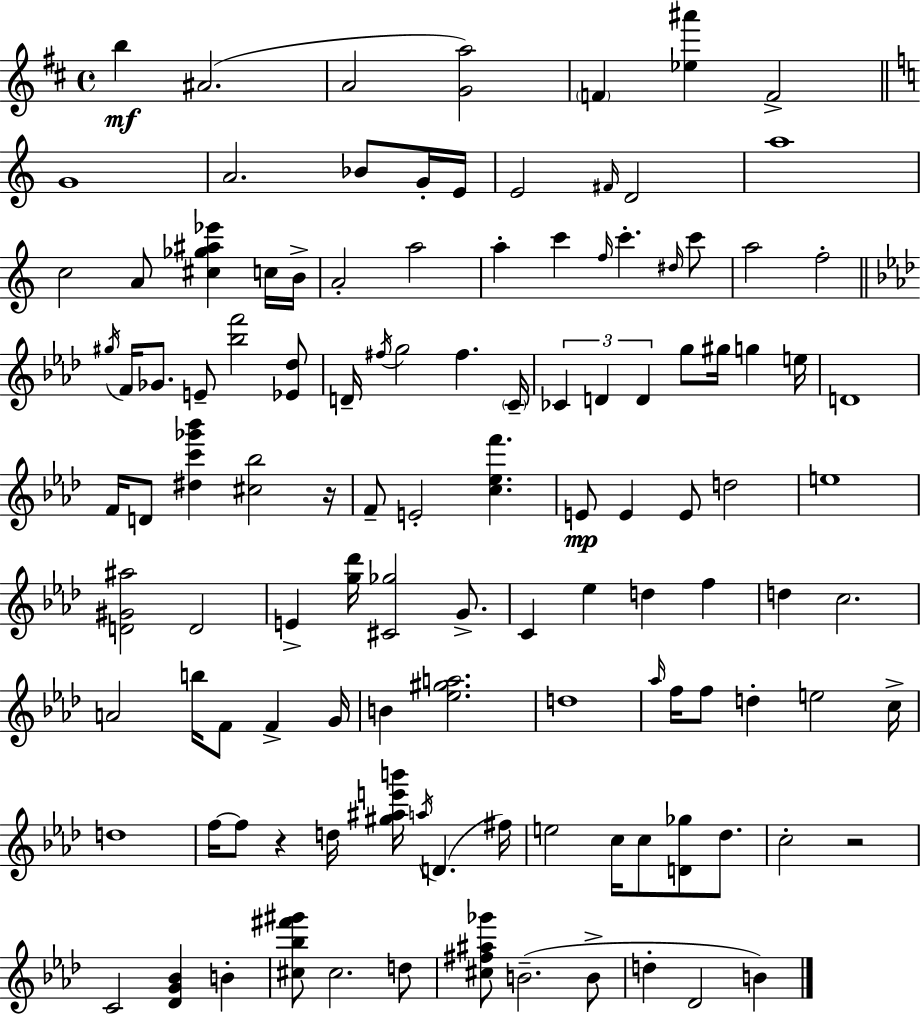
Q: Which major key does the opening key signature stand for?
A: D major